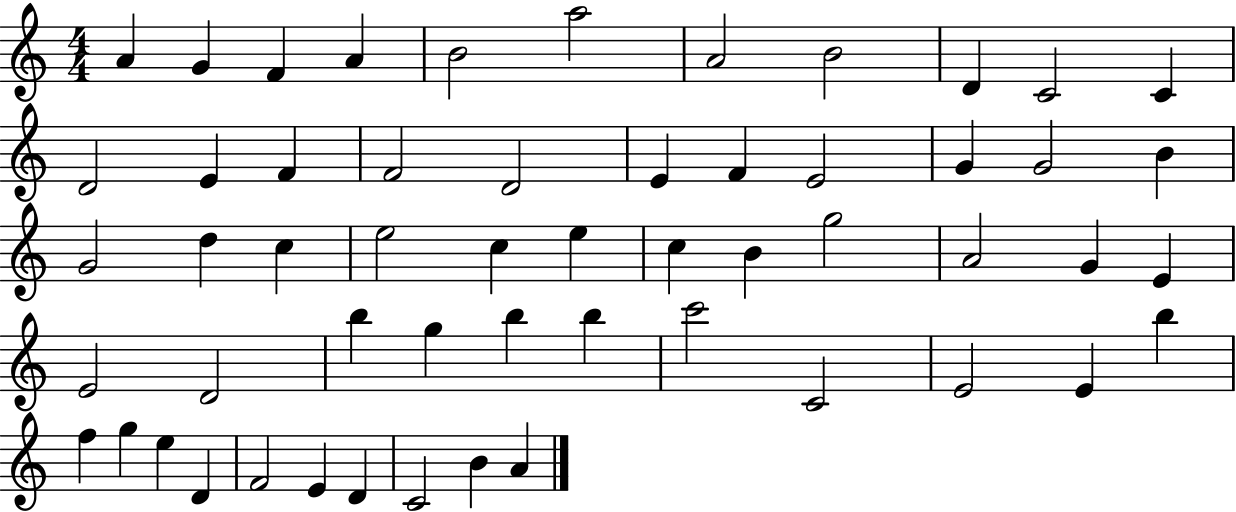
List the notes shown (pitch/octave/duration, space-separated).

A4/q G4/q F4/q A4/q B4/h A5/h A4/h B4/h D4/q C4/h C4/q D4/h E4/q F4/q F4/h D4/h E4/q F4/q E4/h G4/q G4/h B4/q G4/h D5/q C5/q E5/h C5/q E5/q C5/q B4/q G5/h A4/h G4/q E4/q E4/h D4/h B5/q G5/q B5/q B5/q C6/h C4/h E4/h E4/q B5/q F5/q G5/q E5/q D4/q F4/h E4/q D4/q C4/h B4/q A4/q